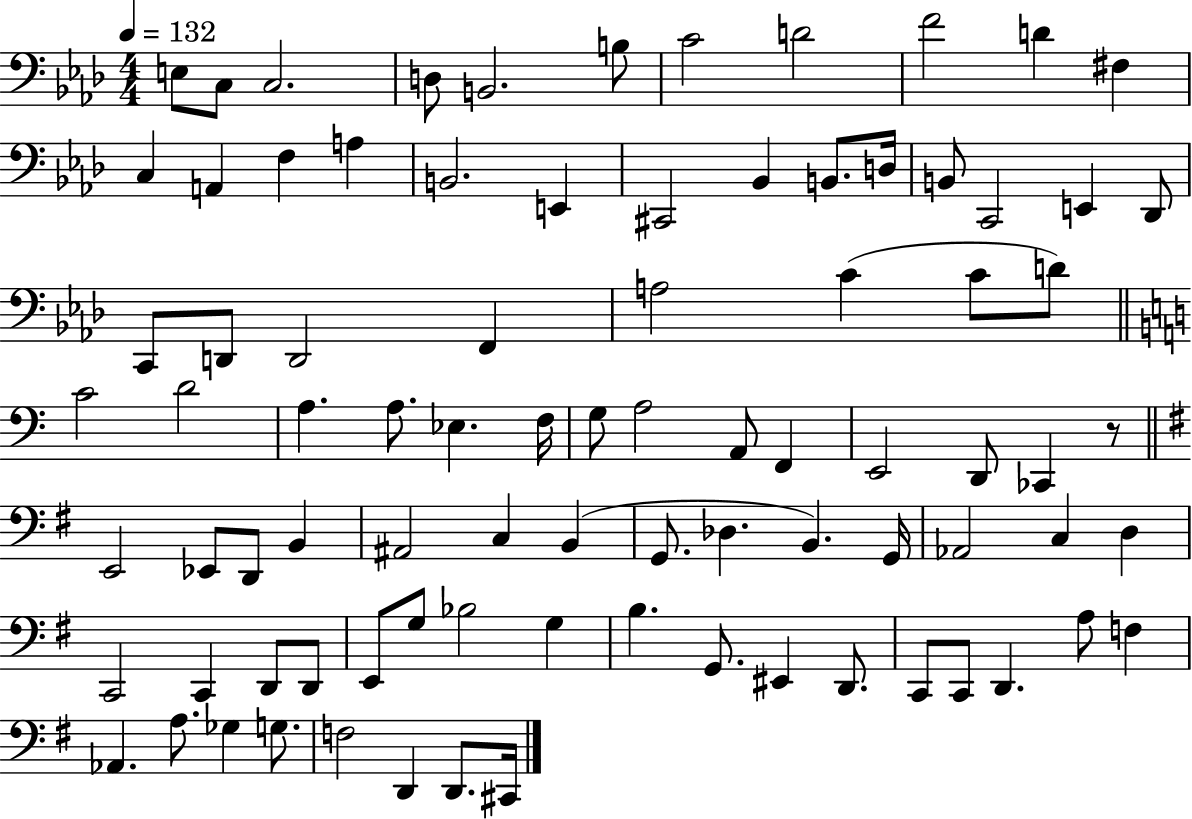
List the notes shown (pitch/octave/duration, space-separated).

E3/e C3/e C3/h. D3/e B2/h. B3/e C4/h D4/h F4/h D4/q F#3/q C3/q A2/q F3/q A3/q B2/h. E2/q C#2/h Bb2/q B2/e. D3/s B2/e C2/h E2/q Db2/e C2/e D2/e D2/h F2/q A3/h C4/q C4/e D4/e C4/h D4/h A3/q. A3/e. Eb3/q. F3/s G3/e A3/h A2/e F2/q E2/h D2/e Cb2/q R/e E2/h Eb2/e D2/e B2/q A#2/h C3/q B2/q G2/e. Db3/q. B2/q. G2/s Ab2/h C3/q D3/q C2/h C2/q D2/e D2/e E2/e G3/e Bb3/h G3/q B3/q. G2/e. E#2/q D2/e. C2/e C2/e D2/q. A3/e F3/q Ab2/q. A3/e. Gb3/q G3/e. F3/h D2/q D2/e. C#2/s